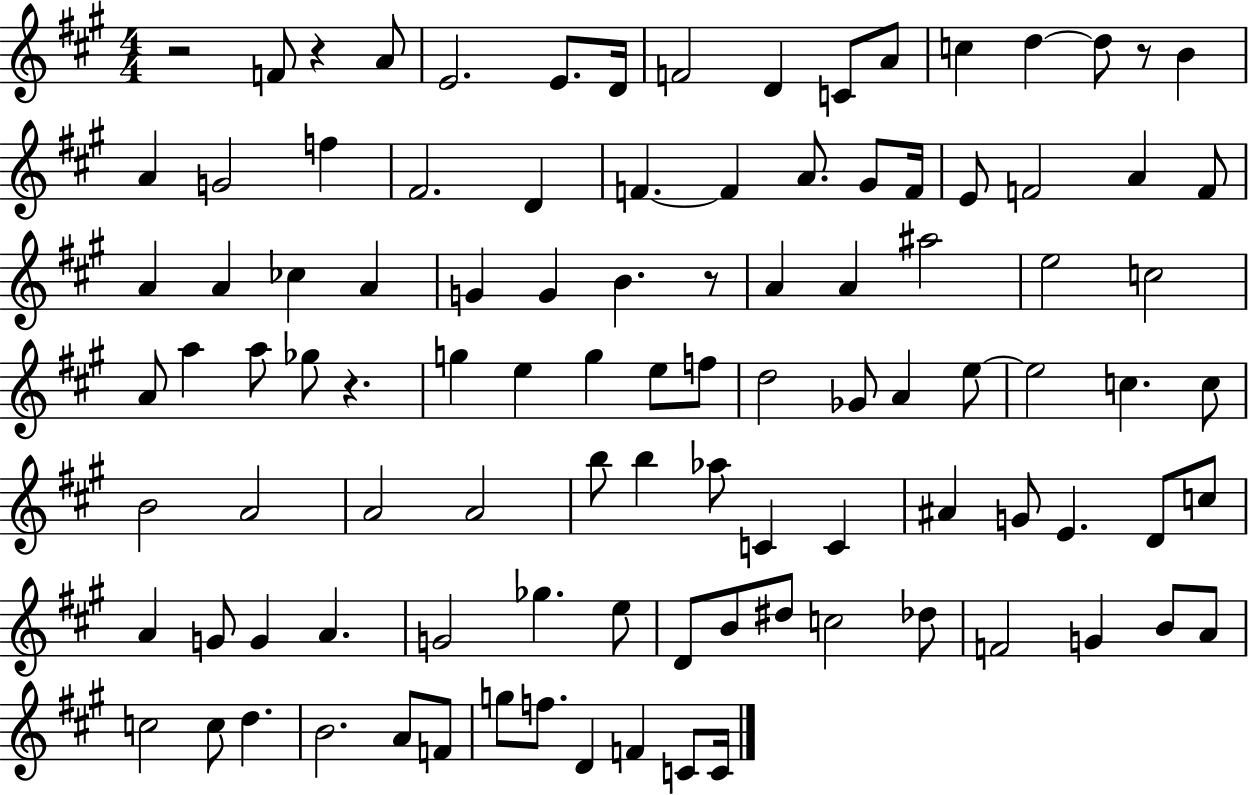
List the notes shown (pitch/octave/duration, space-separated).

R/h F4/e R/q A4/e E4/h. E4/e. D4/s F4/h D4/q C4/e A4/e C5/q D5/q D5/e R/e B4/q A4/q G4/h F5/q F#4/h. D4/q F4/q. F4/q A4/e. G#4/e F4/s E4/e F4/h A4/q F4/e A4/q A4/q Cb5/q A4/q G4/q G4/q B4/q. R/e A4/q A4/q A#5/h E5/h C5/h A4/e A5/q A5/e Gb5/e R/q. G5/q E5/q G5/q E5/e F5/e D5/h Gb4/e A4/q E5/e E5/h C5/q. C5/e B4/h A4/h A4/h A4/h B5/e B5/q Ab5/e C4/q C4/q A#4/q G4/e E4/q. D4/e C5/e A4/q G4/e G4/q A4/q. G4/h Gb5/q. E5/e D4/e B4/e D#5/e C5/h Db5/e F4/h G4/q B4/e A4/e C5/h C5/e D5/q. B4/h. A4/e F4/e G5/e F5/e. D4/q F4/q C4/e C4/s